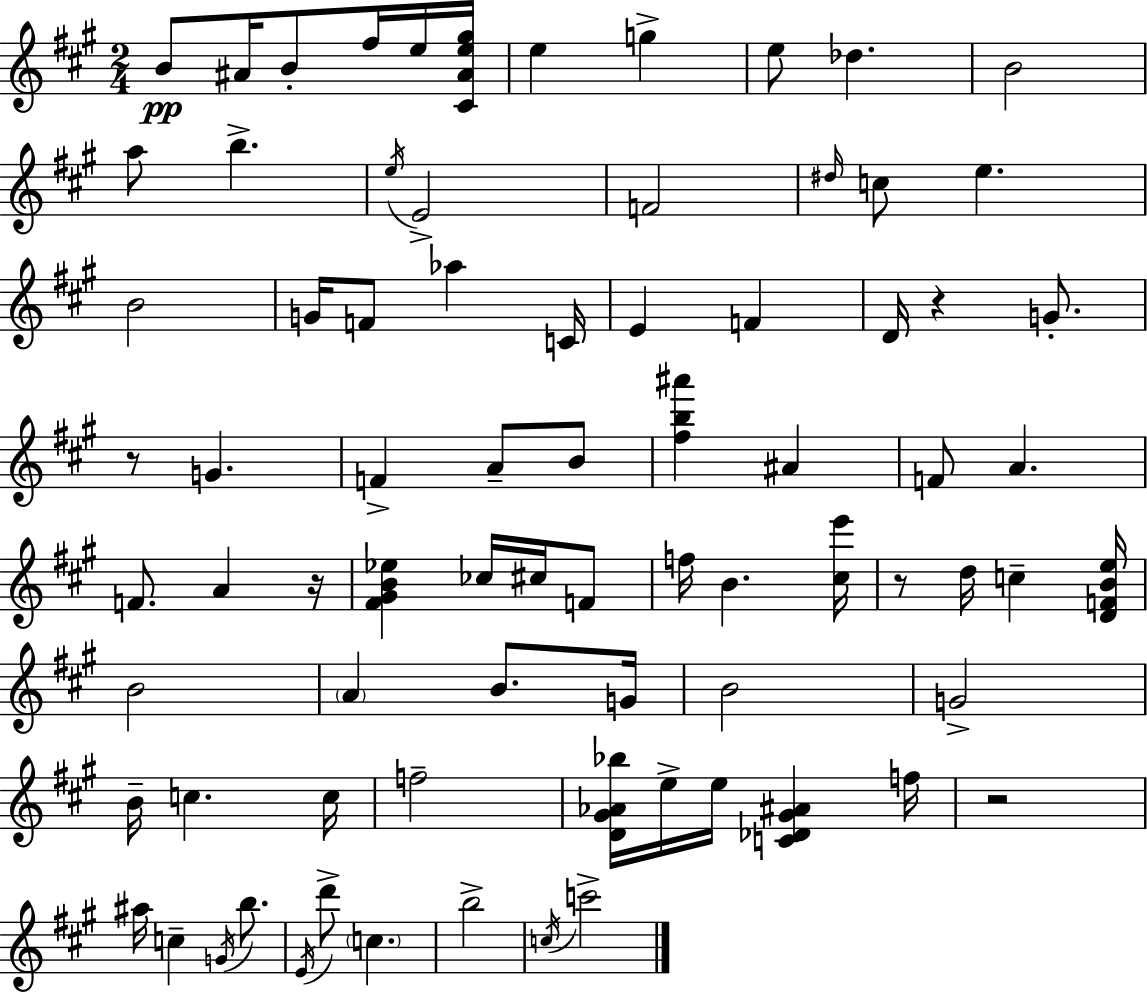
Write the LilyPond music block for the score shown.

{
  \clef treble
  \numericTimeSignature
  \time 2/4
  \key a \major
  b'8\pp ais'16 b'8-. fis''16 e''16 <cis' ais' e'' gis''>16 | e''4 g''4-> | e''8 des''4. | b'2 | \break a''8 b''4.-> | \acciaccatura { e''16 } e'2-> | f'2 | \grace { dis''16 } c''8 e''4. | \break b'2 | g'16 f'8 aes''4 c'16 | e'4 f'4 | d'16 r4 g'8.-. | \break r8 g'4. | f'4-> a'8-- b'8 | <fis'' b'' ais'''>4 ais'4 | f'8 a'4. | \break f'8. a'4 r16 | <fis' gis' b' ees''>4 ces''16 cis''16 f'8 | f''16 b'4. <cis'' e'''>16 | r8 d''16 c''4-- <d' f' b' e''>16 | \break b'2 | \parenthesize a'4 b'8. g'16 | b'2 | g'2-> | \break b'16-- c''4. c''16 | f''2-- | <d' gis' aes' bes''>16 e''16-> e''16 <c' des' gis' ais'>4 f''16 | r2 | \break ais''16 c''4-- \acciaccatura { g'16 } b''8. | \acciaccatura { e'16 } d'''8-> \parenthesize c''4. | b''2-> | \acciaccatura { c''16 } c'''2-> | \break \bar "|."
}